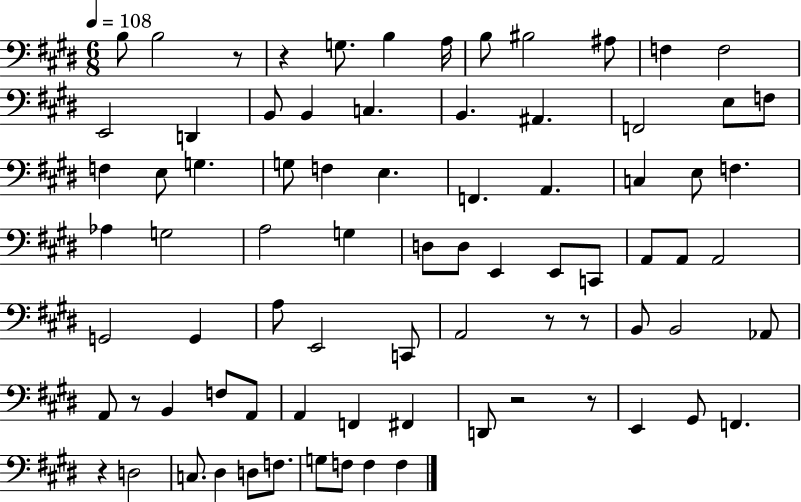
{
  \clef bass
  \numericTimeSignature
  \time 6/8
  \key e \major
  \tempo 4 = 108
  b8 b2 r8 | r4 g8. b4 a16 | b8 bis2 ais8 | f4 f2 | \break e,2 d,4 | b,8 b,4 c4. | b,4. ais,4. | f,2 e8 f8 | \break f4 e8 g4. | g8 f4 e4. | f,4. a,4. | c4 e8 f4. | \break aes4 g2 | a2 g4 | d8 d8 e,4 e,8 c,8 | a,8 a,8 a,2 | \break g,2 g,4 | a8 e,2 c,8 | a,2 r8 r8 | b,8 b,2 aes,8 | \break a,8 r8 b,4 f8 a,8 | a,4 f,4 fis,4 | d,8 r2 r8 | e,4 gis,8 f,4. | \break r4 d2 | c8. dis4 d8 f8. | g8 f8 f4 f4 | \bar "|."
}